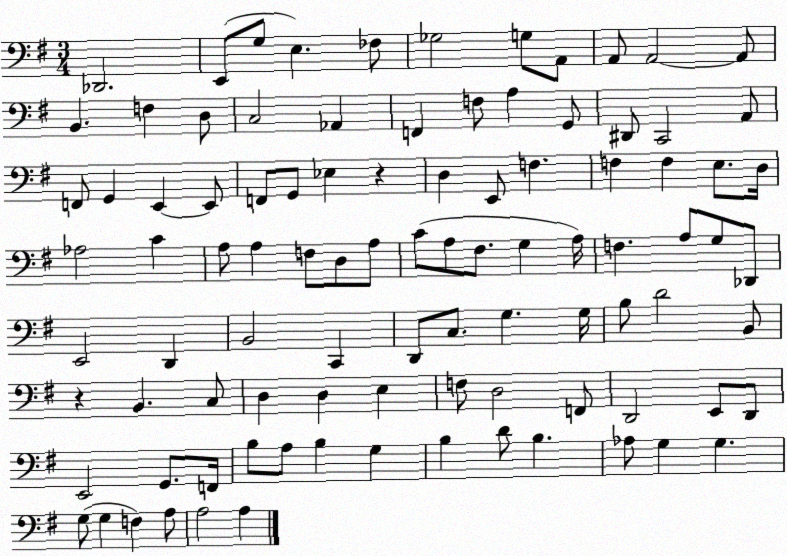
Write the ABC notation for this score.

X:1
T:
M:3/4
L:1/8
K:G clef=bass
_D,,6 | (E,, G, E,3) _F, | _G,4 =G, A,, | A,, A,,4- A,, |
B,,3 =F,2 D, | C,4 _A,,2 | =F,,2 =F, A,2 G,, | ^D,, C,,4 A,, |
=F,, G,,2 E,,2- E,, | =F,, G,, _E,2 z2 | D,2 E,, =F,3 | =F,2 =F,2 E,3/2 D,/2 |
_A,4 C2 | A, A,2 =F, D, A, | (C A, F,3/2 G,2 A,/2) | =F,3 A, G, _D,, |
E,,4 D,,2 | B,,4 C,,2 | D,, C,3/2 G,3 G,/2 | B, D4 B,, |
z2 B,,3 C, | D,2 D,2 E,2 | =F, D,4 =F,, | D,,4 E,, D,, |
E,,4 G,,3/2 =F,,/2 | B, A, B,2 G,2 | B,2 D B,3 | _A, G,2 G,3 |
(G, G,2 =F,2) A, | A,4 A,2 |]